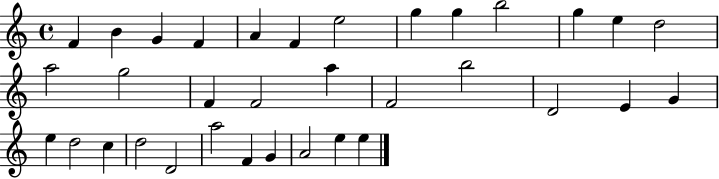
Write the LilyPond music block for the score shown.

{
  \clef treble
  \time 4/4
  \defaultTimeSignature
  \key c \major
  f'4 b'4 g'4 f'4 | a'4 f'4 e''2 | g''4 g''4 b''2 | g''4 e''4 d''2 | \break a''2 g''2 | f'4 f'2 a''4 | f'2 b''2 | d'2 e'4 g'4 | \break e''4 d''2 c''4 | d''2 d'2 | a''2 f'4 g'4 | a'2 e''4 e''4 | \break \bar "|."
}